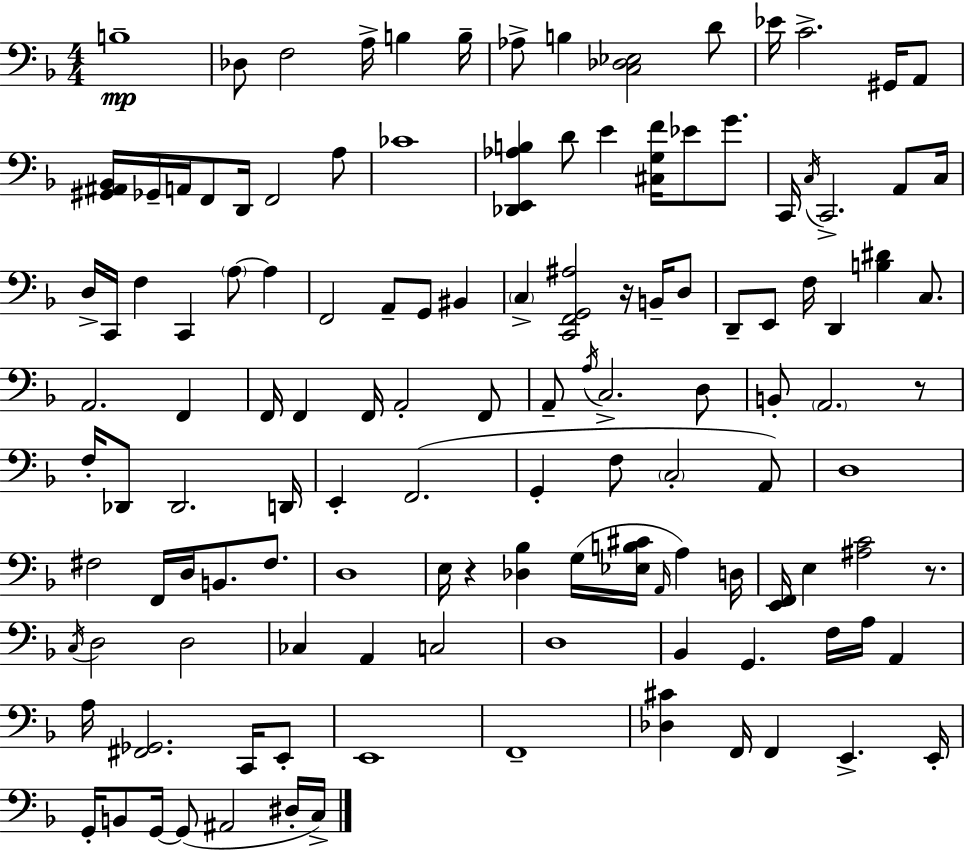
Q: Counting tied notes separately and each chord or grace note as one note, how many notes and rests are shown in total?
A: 127